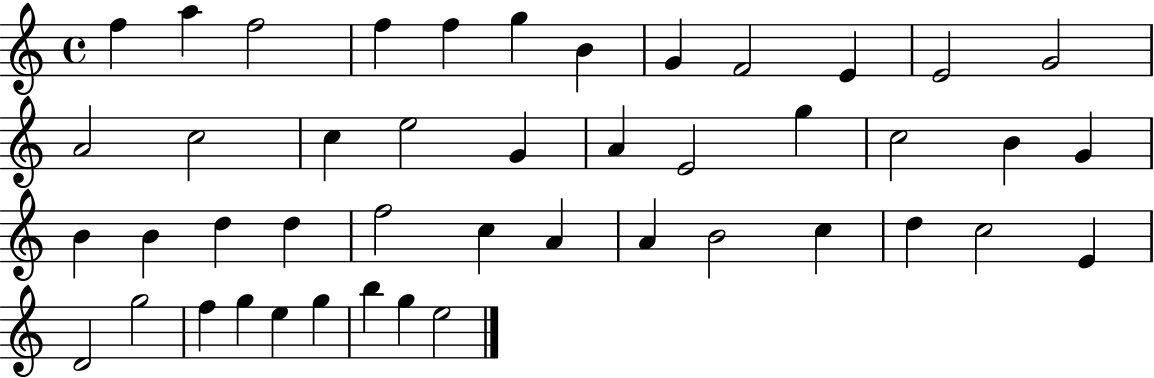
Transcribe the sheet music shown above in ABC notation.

X:1
T:
M:C
L:1/8
K:C
f2 a2 f4 | f2 f2 g2 B2 | G2 F4 E2 | E4 G4 |
A4 c4 | c2 e4 G2 | A2 E4 g2 | c4 B2 G2 |
B2 B2 d2 d2 | f4 c2 A2 | A2 B4 c2 | d2 c4 E2 |
D4 g4 | f2 g2 e2 g2 | b2 g2 e4 |]